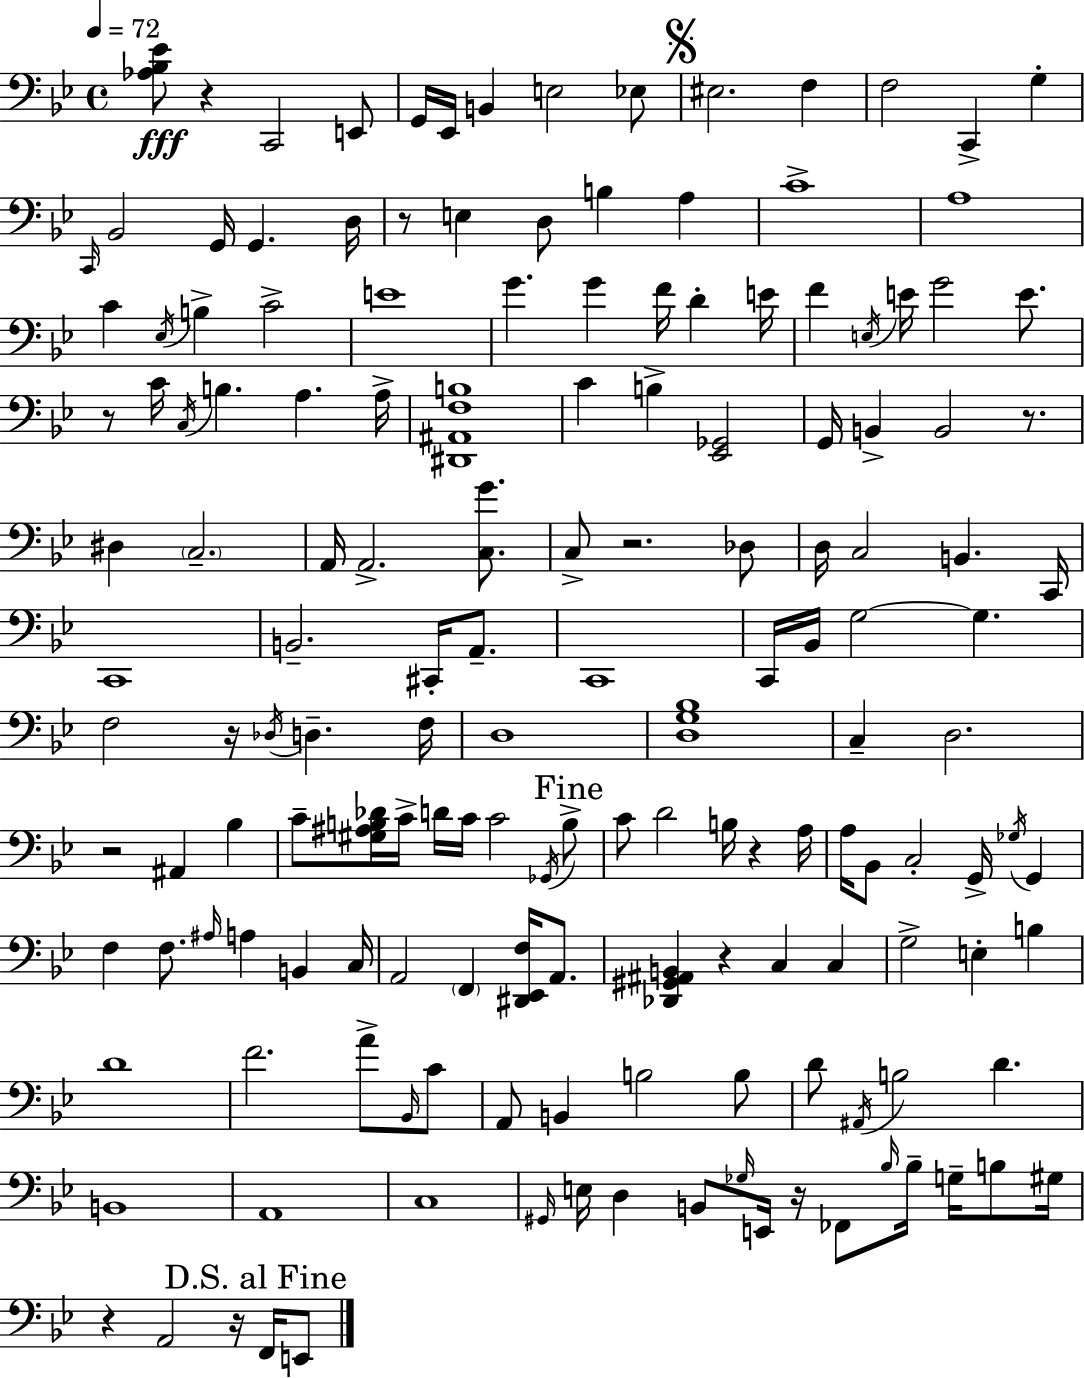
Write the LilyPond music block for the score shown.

{
  \clef bass
  \time 4/4
  \defaultTimeSignature
  \key bes \major
  \tempo 4 = 72
  <aes bes ees'>8\fff r4 c,2 e,8 | g,16 ees,16 b,4 e2 ees8 | \mark \markup { \musicglyph "scripts.segno" } eis2. f4 | f2 c,4-> g4-. | \break \grace { c,16 } bes,2 g,16 g,4. d16 | r8 e4 d8 b4 a4 | c'1-> | a1 | \break c'4 \acciaccatura { ees16 } b4-> c'2-> | e'1 | g'4. g'4 f'16 d'4-. e'16 | f'4 \acciaccatura { e16 } e'16 g'2 e'8. | \break r8 c'16 \acciaccatura { c16 } b4. a4. a16-> | <dis, ais, f b>1 | c'4 b4-> <ees, ges,>2 | g,16 b,4-> b,2 r8. | \break dis4 \parenthesize c2.-- | a,16 a,2.-> <c g'>8. | c8-> r2. des8 | d16 c2 b,4. c,16 | \break c,1 | b,2.-- cis,16-. a,8.-- | c,1 | c,16 bes,16 g2~ g4. | \break f2 r16 \acciaccatura { des16 } d4.-- f16 | d1 | <d g bes>1 | c4-- d2. | \break r2 ais,4 bes4 | c'8-- <gis ais b des'>16 c'16-> d'16 c'16 c'2 \acciaccatura { ges,16 } b8-> | \once \override Score.RehearsalMark.break-visibility = #begin-of-line-invisible \once \override Score.RehearsalMark.self-alignment-X = #RIGHT \mark "Fine" c'8 d'2 b16 r4 a16 | a16 bes,8 c2-. g,16-> \acciaccatura { ges16 } g,4 | \break f4 f8. \grace { ais16 } a4 b,4 c16 | a,2 \parenthesize f,4 <dis, ees, f>16 a,8. | <des, gis, ais, b,>4 r4 c4 c4 | g2-> e4-. b4 | \break d'1 | f'2. a'8-> \grace { bes,16 } c'8 | a,8 b,4 b2 b8 | d'8 \acciaccatura { ais,16 } b2 d'4. | \break b,1 | a,1 | c1 | \grace { gis,16 } e16 d4 b,8 \grace { ges16 } e,16 r16 fes,8 \grace { bes16 } bes16-- g16-- b8 gis16 | \break r4 a,2 r16 f,16 e,8 | \once \override Score.RehearsalMark.break-visibility = #begin-of-line-invisible \once \override Score.RehearsalMark.self-alignment-X = #RIGHT \mark "D.S. al Fine" \bar "|."
}